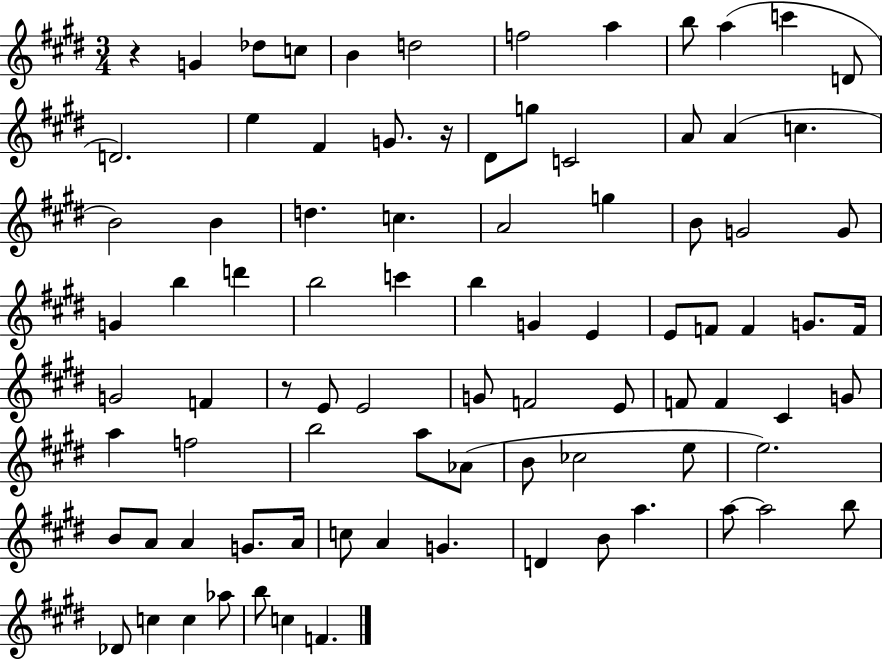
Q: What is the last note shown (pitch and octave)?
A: F4